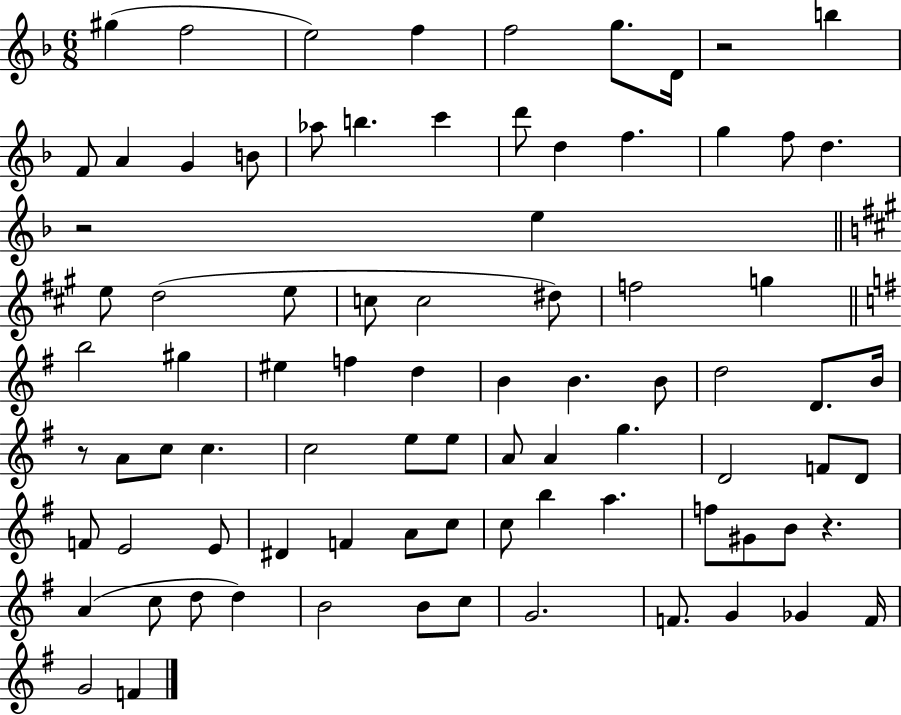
G#5/q F5/h E5/h F5/q F5/h G5/e. D4/s R/h B5/q F4/e A4/q G4/q B4/e Ab5/e B5/q. C6/q D6/e D5/q F5/q. G5/q F5/e D5/q. R/h E5/q E5/e D5/h E5/e C5/e C5/h D#5/e F5/h G5/q B5/h G#5/q E#5/q F5/q D5/q B4/q B4/q. B4/e D5/h D4/e. B4/s R/e A4/e C5/e C5/q. C5/h E5/e E5/e A4/e A4/q G5/q. D4/h F4/e D4/e F4/e E4/h E4/e D#4/q F4/q A4/e C5/e C5/e B5/q A5/q. F5/e G#4/e B4/e R/q. A4/q C5/e D5/e D5/q B4/h B4/e C5/e G4/h. F4/e. G4/q Gb4/q F4/s G4/h F4/q